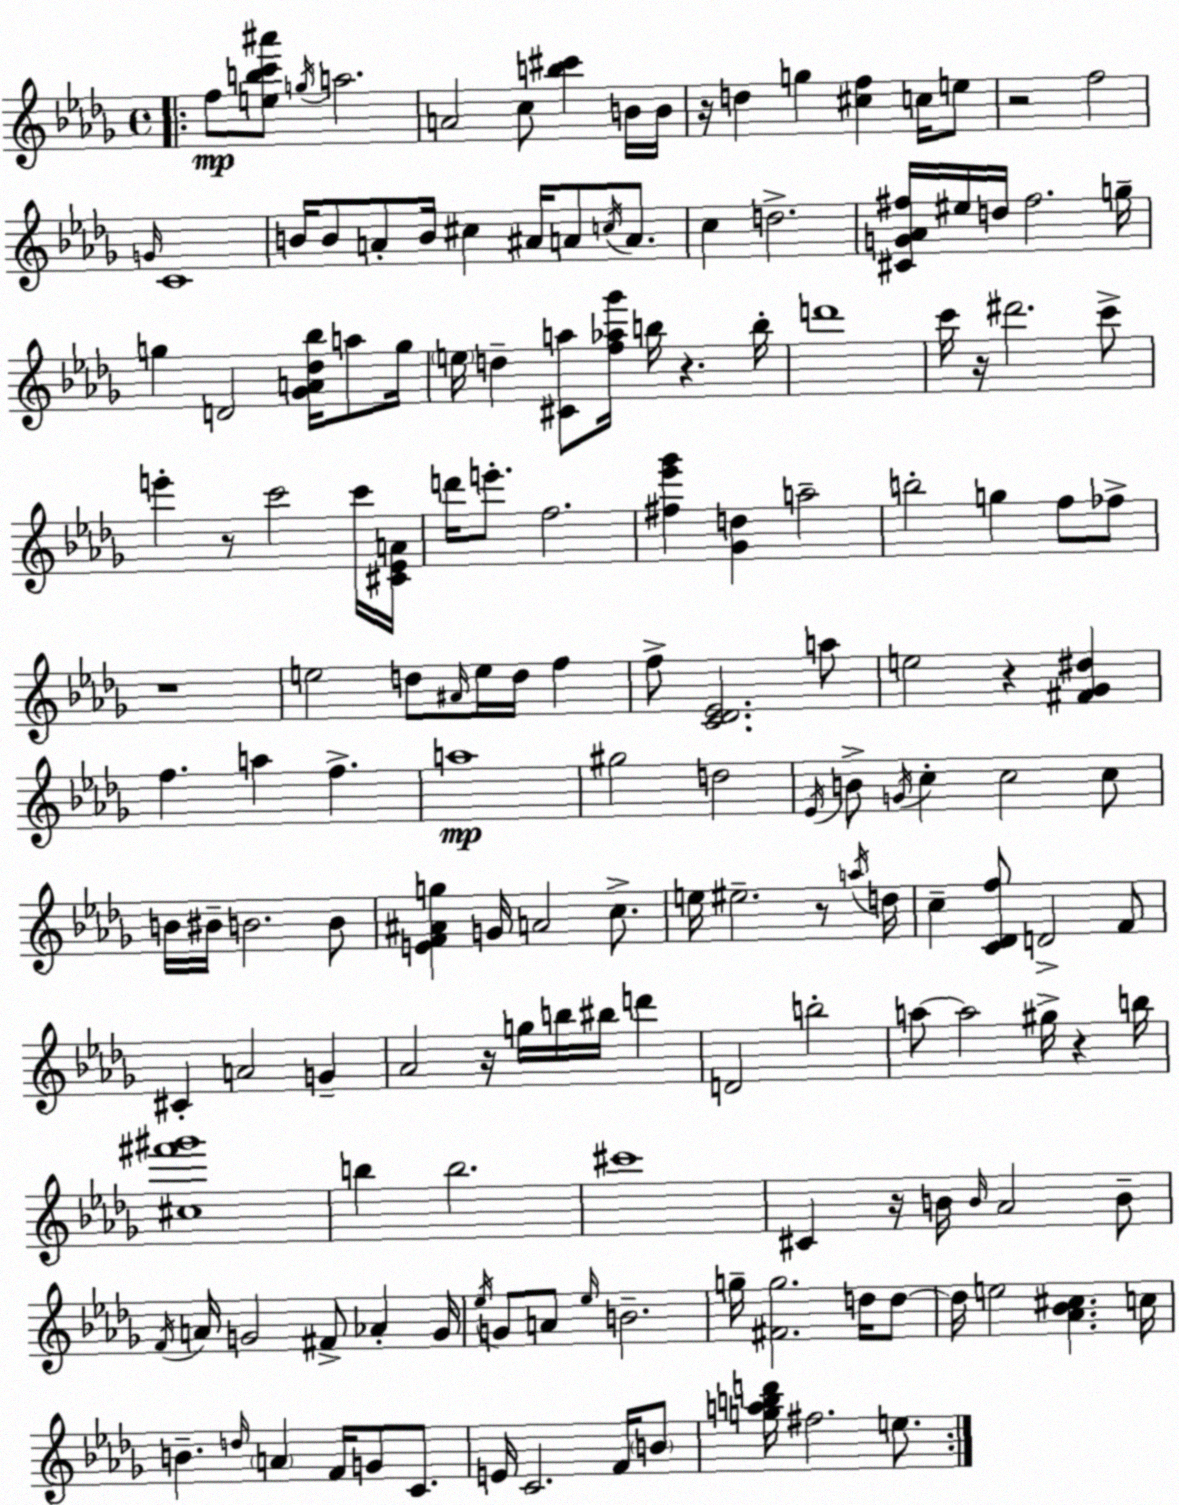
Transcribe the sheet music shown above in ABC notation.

X:1
T:
M:C
L:1/8
K:Bbm
|: !mp!f [=e=bc'^a'] {/=g/2} =a6 | =A4 c [=b^c']2 =B/2 =B/2 | z/2 =d2 =g2 [^cf]2 =c/2 =e | z4 f4 |
{=G/2} C8 | =B/2 =B .=A =B/2 ^c2 ^A/2 =A {/=c/2} =A3/2 | c2 !accent!=d6 | [^C=GA^f]/2 ^e/2 =d/2 ^f6 !tenuto!=g/2 |
=g2 =D4 [_G=A_db]/2 =a =g/2 | =e/2 !tenuto!=d2 [^C=a] [f_ag']/2 =b/2 z3 .=b/2 | =d'8 | c'/2 z/2 ^d'6 !accent!c' |
.=e'2 z c'4 c'/2 [^C_E=A]/2 | =d'/2 .=e'3/2 f6 | [^fe'g']2 [G=d]2 !tenuto!=a4 | .=b4 =g2 f !accent!_f |
z8 | =e4 =d {^A/2} =e/2 =d/2 f2 | !accent!f [CDE]6 =a | =e4 z2 [^FG^d]2 |
f3 =a2 !accent!f3 | !mp!=a8 | ^g4 =d4 | {/E/2} !accent!=B {/=G/2} .c2 c4 c |
=B/2 !tenuto!^B/2 =B6 =B | [=EF^A=g]2 =G/2 =A4 !accent!c3/2 | =e/2 !tenuto!^e6 z {/=a/2} =d/2 | !tenuto!c2 [CDf] !accent!=D4 F |
.^C2 =A4 !tenuto!=G2 | A4 z/2 =g/2 =b/2 ^b/2 =d'2 | =D4 .=b4 | =a- =a4 !accent!^g/2 z2 =b/2 |
[^c^f'^g']8 | =b2 =b6 | ^c'8 | ^C2 z/2 =B/2 {=B/2} A4 !tenuto!=B |
{/F/2} =A/2 =G4 !accent!^F ._A2 =G/2 | {/e/2} =G =A {e/2} !tenuto!=B6 | !tenuto!=g/2 [^F=g]6 =d/2 =d- | =d/2 =e4 [AB^c]3 =c/2 |
!tenuto!=B3 {=d/2} =A2 F/2 =G C3/2 | =E/2 C6 F/2 =B | [=g=a=b=d']/2 ^f6 =e3/2 :|